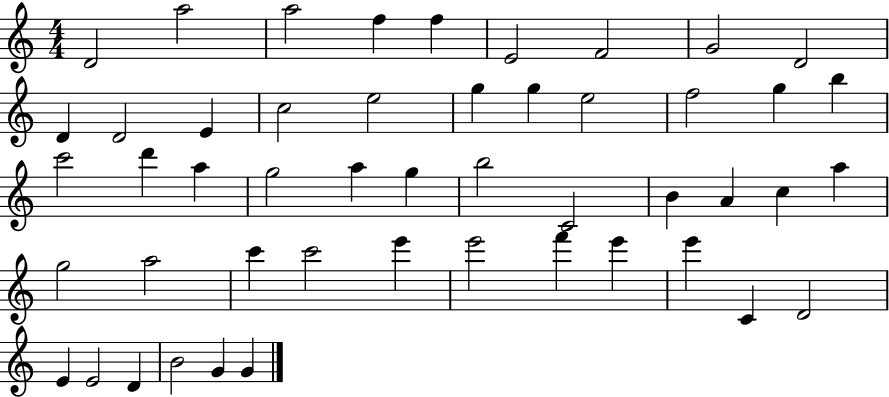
{
  \clef treble
  \numericTimeSignature
  \time 4/4
  \key c \major
  d'2 a''2 | a''2 f''4 f''4 | e'2 f'2 | g'2 d'2 | \break d'4 d'2 e'4 | c''2 e''2 | g''4 g''4 e''2 | f''2 g''4 b''4 | \break c'''2 d'''4 a''4 | g''2 a''4 g''4 | b''2 c'2 | b'4 a'4 c''4 a''4 | \break g''2 a''2 | c'''4 c'''2 e'''4 | e'''2 f'''4 e'''4 | e'''4 c'4 d'2 | \break e'4 e'2 d'4 | b'2 g'4 g'4 | \bar "|."
}